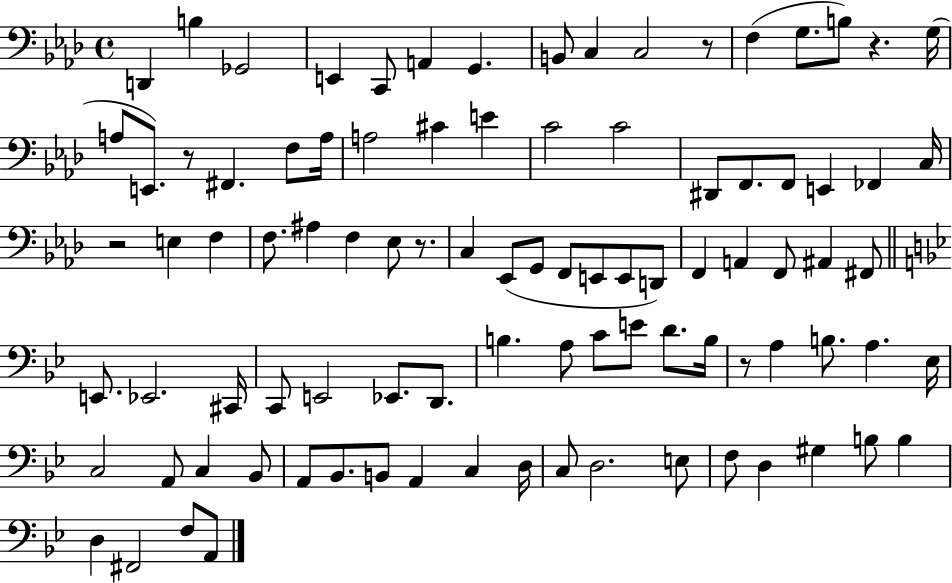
D2/q B3/q Gb2/h E2/q C2/e A2/q G2/q. B2/e C3/q C3/h R/e F3/q G3/e. B3/e R/q. G3/s A3/e E2/e. R/e F#2/q. F3/e A3/s A3/h C#4/q E4/q C4/h C4/h D#2/e F2/e. F2/e E2/q Fb2/q C3/s R/h E3/q F3/q F3/e. A#3/q F3/q Eb3/e R/e. C3/q Eb2/e G2/e F2/e E2/e E2/e D2/e F2/q A2/q F2/e A#2/q F#2/e E2/e. Eb2/h. C#2/s C2/e E2/h Eb2/e. D2/e. B3/q. A3/e C4/e E4/e D4/e. B3/s R/e A3/q B3/e. A3/q. Eb3/s C3/h A2/e C3/q Bb2/e A2/e Bb2/e. B2/e A2/q C3/q D3/s C3/e D3/h. E3/e F3/e D3/q G#3/q B3/e B3/q D3/q F#2/h F3/e A2/e